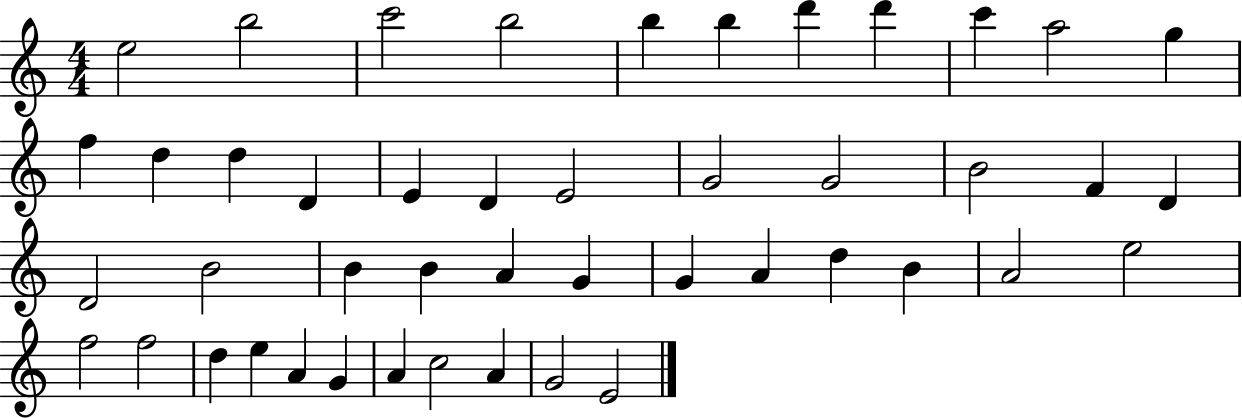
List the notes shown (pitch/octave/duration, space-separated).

E5/h B5/h C6/h B5/h B5/q B5/q D6/q D6/q C6/q A5/h G5/q F5/q D5/q D5/q D4/q E4/q D4/q E4/h G4/h G4/h B4/h F4/q D4/q D4/h B4/h B4/q B4/q A4/q G4/q G4/q A4/q D5/q B4/q A4/h E5/h F5/h F5/h D5/q E5/q A4/q G4/q A4/q C5/h A4/q G4/h E4/h